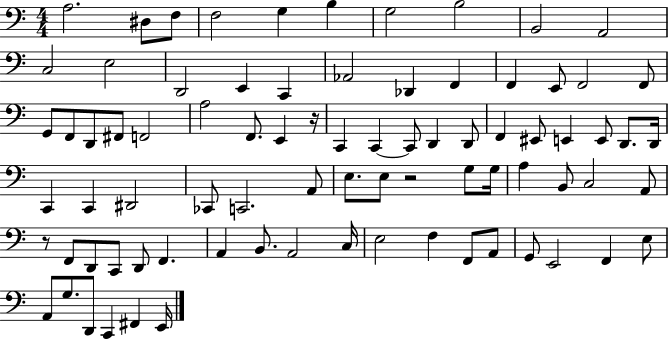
A3/h. D#3/e F3/e F3/h G3/q B3/q G3/h B3/h B2/h A2/h C3/h E3/h D2/h E2/q C2/q Ab2/h Db2/q F2/q F2/q E2/e F2/h F2/e G2/e F2/e D2/e F#2/e F2/h A3/h F2/e. E2/q R/s C2/q C2/q C2/e D2/q D2/e F2/q E#2/e E2/q E2/e D2/e. D2/s C2/q C2/q D#2/h Cb2/e C2/h. A2/e E3/e. E3/e R/h G3/e G3/s A3/q B2/e C3/h A2/e R/e F2/e D2/e C2/e D2/e F2/q. A2/q B2/e. A2/h C3/s E3/h F3/q F2/e A2/e G2/e E2/h F2/q E3/e A2/e G3/e. D2/e C2/q F#2/q E2/s